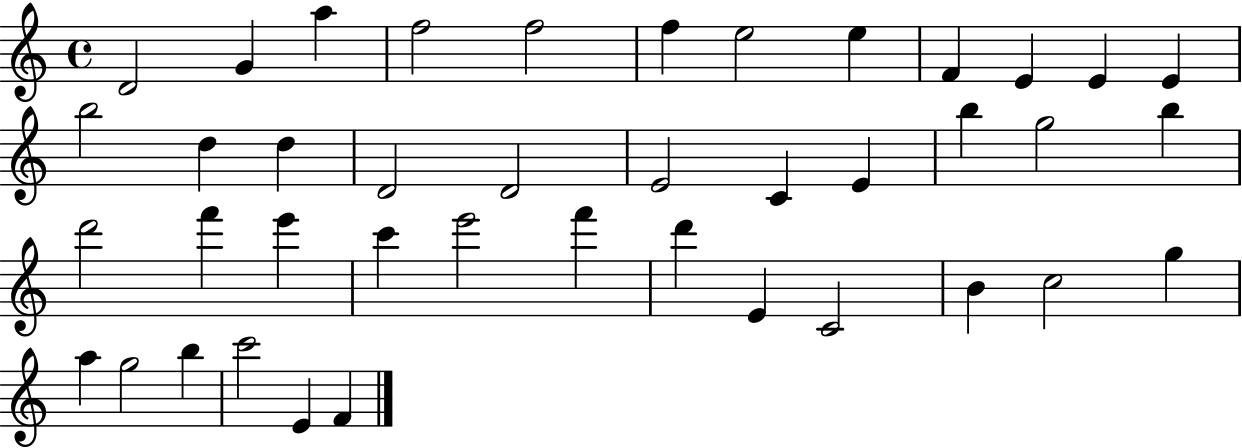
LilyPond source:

{
  \clef treble
  \time 4/4
  \defaultTimeSignature
  \key c \major
  d'2 g'4 a''4 | f''2 f''2 | f''4 e''2 e''4 | f'4 e'4 e'4 e'4 | \break b''2 d''4 d''4 | d'2 d'2 | e'2 c'4 e'4 | b''4 g''2 b''4 | \break d'''2 f'''4 e'''4 | c'''4 e'''2 f'''4 | d'''4 e'4 c'2 | b'4 c''2 g''4 | \break a''4 g''2 b''4 | c'''2 e'4 f'4 | \bar "|."
}